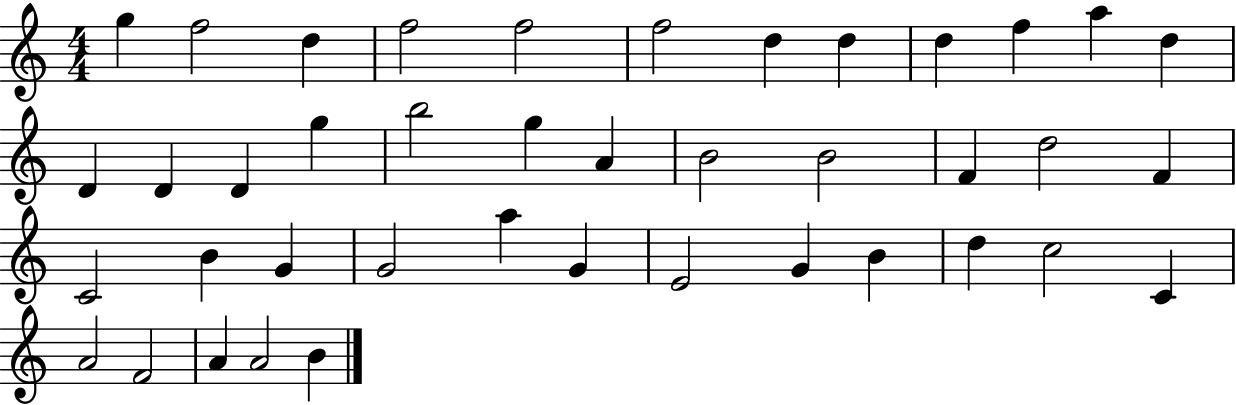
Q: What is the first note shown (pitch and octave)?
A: G5